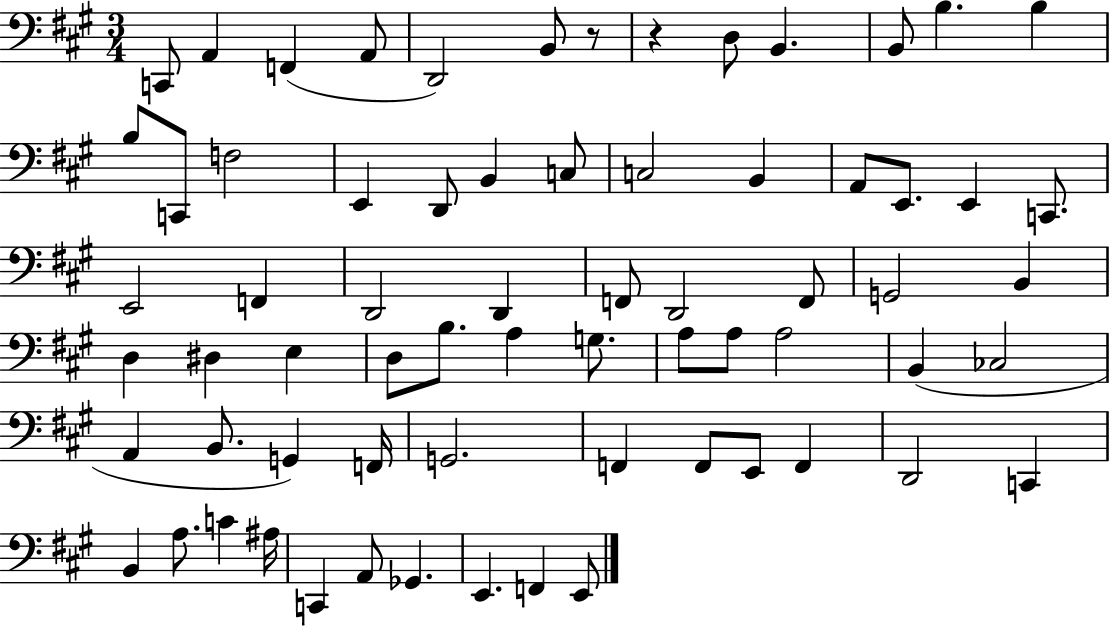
{
  \clef bass
  \numericTimeSignature
  \time 3/4
  \key a \major
  c,8 a,4 f,4( a,8 | d,2) b,8 r8 | r4 d8 b,4. | b,8 b4. b4 | \break b8 c,8 f2 | e,4 d,8 b,4 c8 | c2 b,4 | a,8 e,8. e,4 c,8. | \break e,2 f,4 | d,2 d,4 | f,8 d,2 f,8 | g,2 b,4 | \break d4 dis4 e4 | d8 b8. a4 g8. | a8 a8 a2 | b,4( ces2 | \break a,4 b,8. g,4) f,16 | g,2. | f,4 f,8 e,8 f,4 | d,2 c,4 | \break b,4 a8. c'4 ais16 | c,4 a,8 ges,4. | e,4. f,4 e,8 | \bar "|."
}